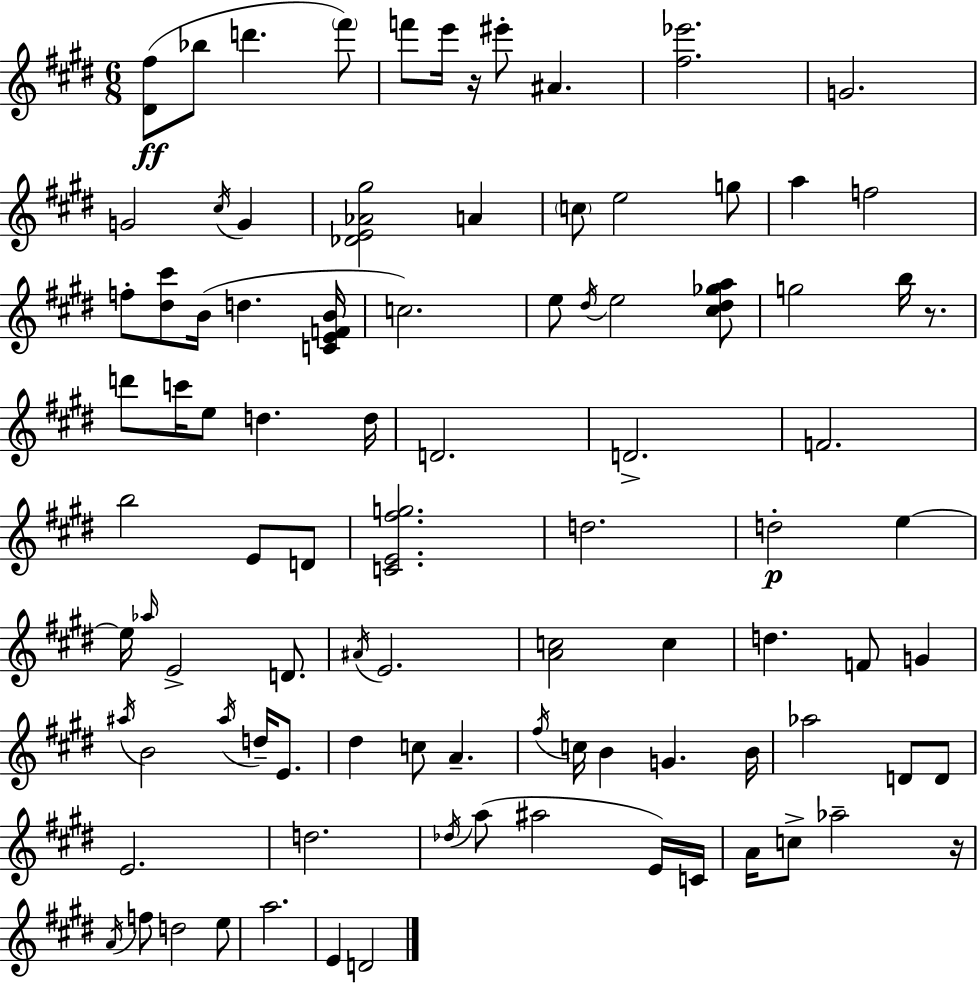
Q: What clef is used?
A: treble